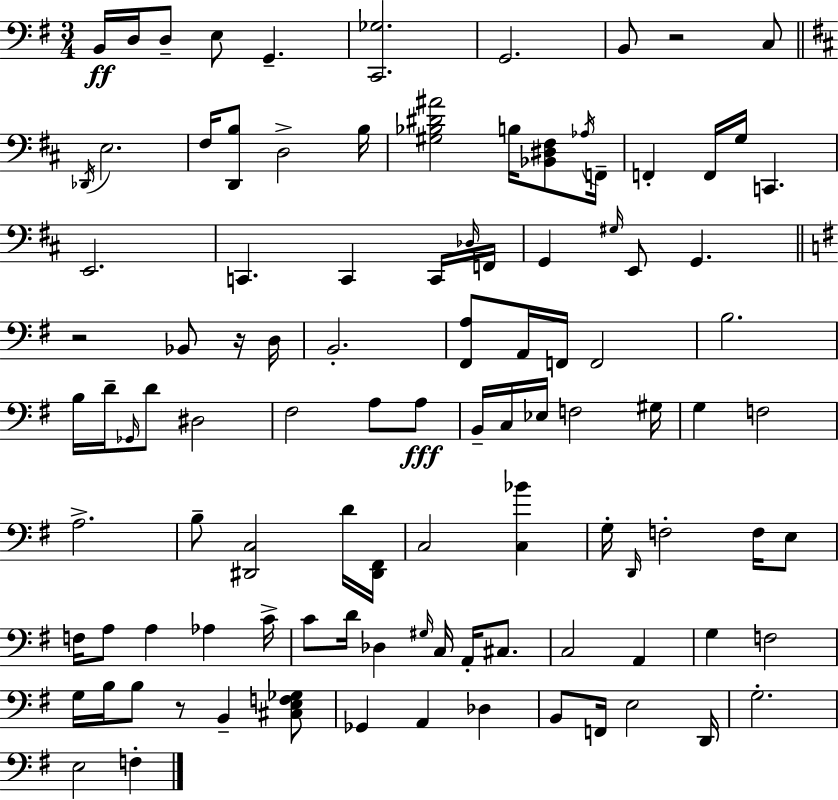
B2/s D3/s D3/e E3/e G2/q. [C2,Gb3]/h. G2/h. B2/e R/h C3/e {Db2/s} E3/h. F#3/s [D2,B3]/e D3/h B3/s [G#3,Bb3,D#4,A#4]/h B3/s [Bb2,D#3,F#3]/e {Ab3/s} F2/s F2/q F2/s G3/s C2/q. E2/h. C2/q. C2/q C2/s {Db3/s} F2/s G2/q {G#3/s} E2/e G2/q. R/h Bb2/e R/s D3/s B2/h. [F#2,A3]/e A2/s F2/s F2/h B3/h. B3/s D4/s {Gb2/s} D4/e D#3/h F#3/h A3/e A3/e B2/s C3/s Eb3/s F3/h G#3/s G3/q F3/h A3/h. B3/e [D#2,C3]/h D4/s [D#2,F#2]/s C3/h [C3,Bb4]/q G3/s {D2/s} F3/h F3/s E3/e F3/s A3/e A3/q Ab3/q C4/s C4/e D4/s Db3/q {G#3/s} C3/s A2/s C#3/e. C3/h A2/q G3/q F3/h G3/s B3/s B3/e R/e B2/q [C#3,E3,F3,Gb3]/e Gb2/q A2/q Db3/q B2/e F2/s E3/h D2/s G3/h. E3/h F3/q